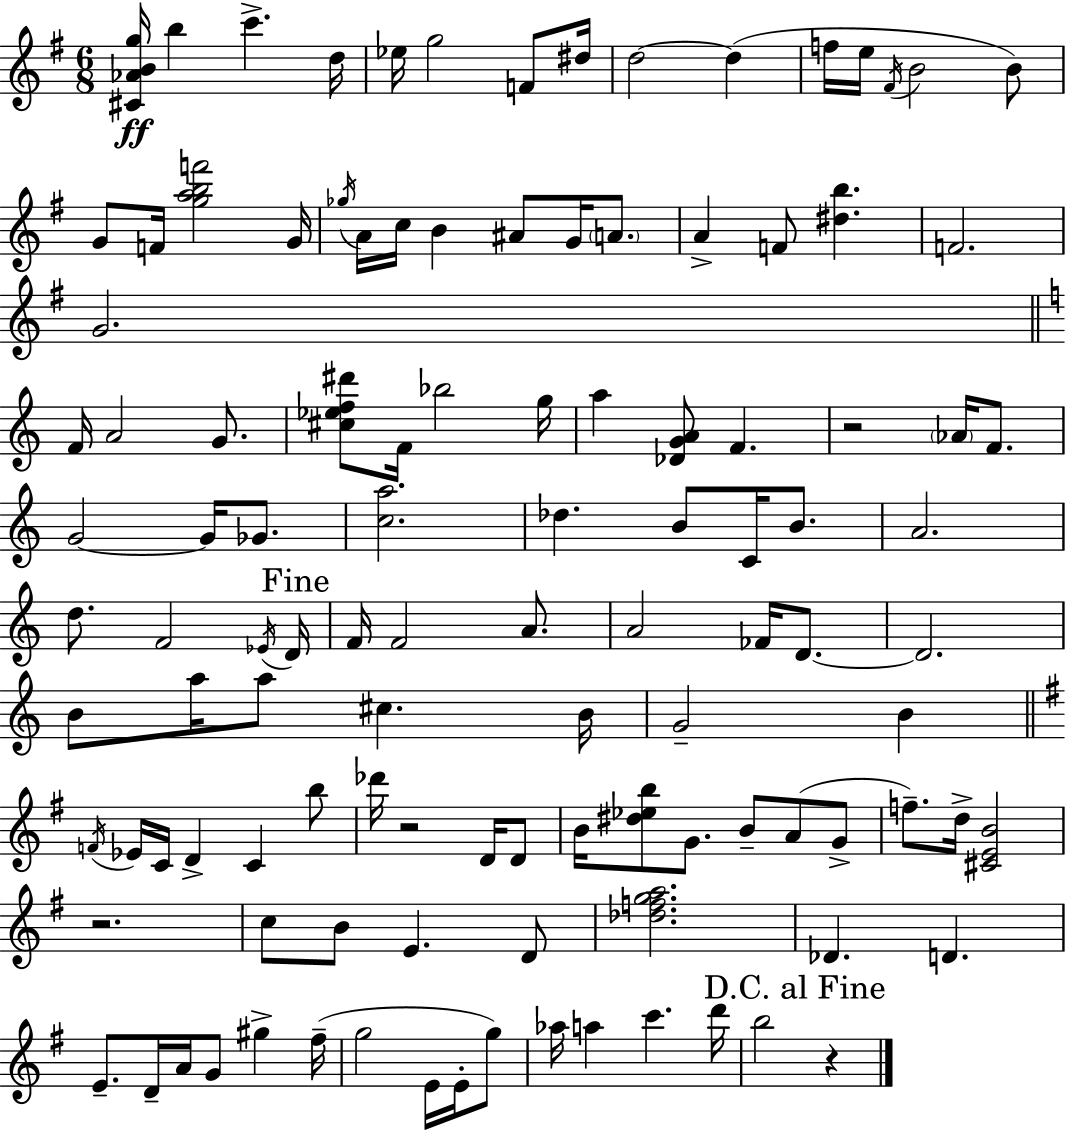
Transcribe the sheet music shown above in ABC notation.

X:1
T:
M:6/8
L:1/8
K:G
!ff![^C_ABg]/2 b2 !accent!=c'3 d/2 | _e/2 g4 =F ^d/2 | d4- (d2 | =f/2 e/2 {/^F/2} B4 B) |
G =F/2 [gab=f']4 G/2 | {/_g/2} A/2 c/2 B2 ^A =G/2 =A3/2 | !accent!A2 =F [^db]3 | =F6 |
G6 ||
K:C
F/2 A4 G3/2 | [^c_ef^d'] F/2 _b4 g/2 | a2 [_DGA] F3 | z4 _A/2 F3/2 |
G4- G/2 _G3/2 | [ca]6 | _d3 B C/2 B3/2 | A6 |
d3/2 F4 {/_E/2} D/2 "^Fine"| F/2 F4 A3/2 | A4 _F/2 D3/2- | D6 |
B a/2 a ^c3 B/2 | !tenuto!G4 B2 ||
K:Em
{/=F/2} _E/2 C/2 !accent!D2 C2 b | _d'/2 z4 =D/2 =D | B/2 [^d_eb] G3/2 !tenuto!B (A !accent!G | !tenuto!=f3/2) !accent!d/2 [^CEB]4 |
z6 | c B E3 D | [_d=fga]6 | _D3 =D3 |
!tenuto!E3/2 !tenuto!D/2 A/2 G !accent!^g2 (!tenuto!f/2 | g4 E/2 .E/2 g) | _a/2 =a2 c'3 d'/2 | b4 z2 "^D.C. al Fine"|]